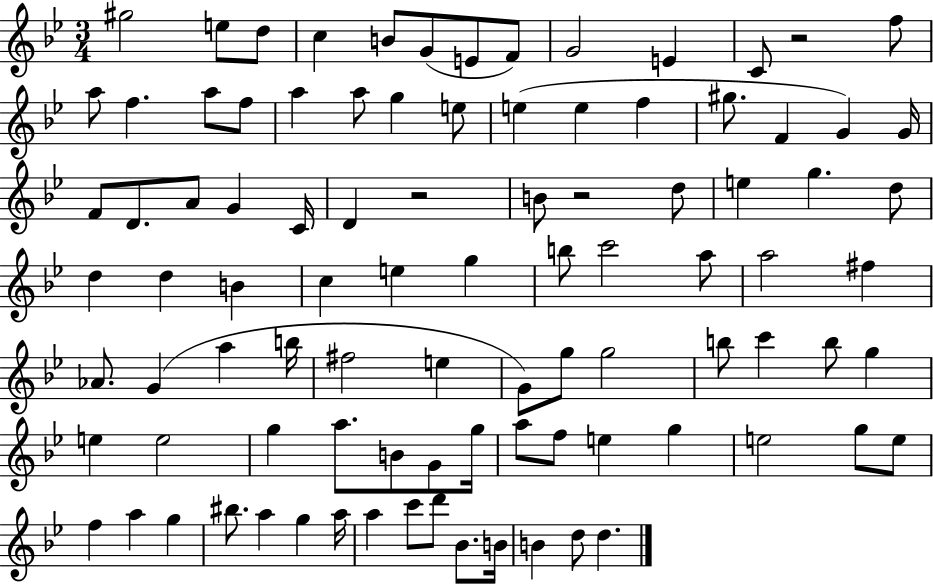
X:1
T:
M:3/4
L:1/8
K:Bb
^g4 =e d | c2 =B (G =E F) | G4 =E2 | C z4 f |
a f3 a f | a2 a g2 =e | (=e2 =e2 f2 | ^g3/2 F2 =G2) =G/2 |
F D3/2 A G2 C/2 | D2 z4 | =B z4 d | =e2 g3 d |
d2 d2 =B2 | c2 =e2 g2 | =b c'4 a | a4 ^f2 |
_A3/2 (G2 =a2 =b/2 | ^f4 =e2 | G) g g4 | =b c'2 =b g2 |
=e2 =e4 | g2 a3/2 =B G g/2 | a f =e2 g2 | =e4 g =e |
f2 a2 g2 | ^b3/2 a2 g2 a/2 | a2 c' d' B3/2 =B/2 | =B2 d d3 |]